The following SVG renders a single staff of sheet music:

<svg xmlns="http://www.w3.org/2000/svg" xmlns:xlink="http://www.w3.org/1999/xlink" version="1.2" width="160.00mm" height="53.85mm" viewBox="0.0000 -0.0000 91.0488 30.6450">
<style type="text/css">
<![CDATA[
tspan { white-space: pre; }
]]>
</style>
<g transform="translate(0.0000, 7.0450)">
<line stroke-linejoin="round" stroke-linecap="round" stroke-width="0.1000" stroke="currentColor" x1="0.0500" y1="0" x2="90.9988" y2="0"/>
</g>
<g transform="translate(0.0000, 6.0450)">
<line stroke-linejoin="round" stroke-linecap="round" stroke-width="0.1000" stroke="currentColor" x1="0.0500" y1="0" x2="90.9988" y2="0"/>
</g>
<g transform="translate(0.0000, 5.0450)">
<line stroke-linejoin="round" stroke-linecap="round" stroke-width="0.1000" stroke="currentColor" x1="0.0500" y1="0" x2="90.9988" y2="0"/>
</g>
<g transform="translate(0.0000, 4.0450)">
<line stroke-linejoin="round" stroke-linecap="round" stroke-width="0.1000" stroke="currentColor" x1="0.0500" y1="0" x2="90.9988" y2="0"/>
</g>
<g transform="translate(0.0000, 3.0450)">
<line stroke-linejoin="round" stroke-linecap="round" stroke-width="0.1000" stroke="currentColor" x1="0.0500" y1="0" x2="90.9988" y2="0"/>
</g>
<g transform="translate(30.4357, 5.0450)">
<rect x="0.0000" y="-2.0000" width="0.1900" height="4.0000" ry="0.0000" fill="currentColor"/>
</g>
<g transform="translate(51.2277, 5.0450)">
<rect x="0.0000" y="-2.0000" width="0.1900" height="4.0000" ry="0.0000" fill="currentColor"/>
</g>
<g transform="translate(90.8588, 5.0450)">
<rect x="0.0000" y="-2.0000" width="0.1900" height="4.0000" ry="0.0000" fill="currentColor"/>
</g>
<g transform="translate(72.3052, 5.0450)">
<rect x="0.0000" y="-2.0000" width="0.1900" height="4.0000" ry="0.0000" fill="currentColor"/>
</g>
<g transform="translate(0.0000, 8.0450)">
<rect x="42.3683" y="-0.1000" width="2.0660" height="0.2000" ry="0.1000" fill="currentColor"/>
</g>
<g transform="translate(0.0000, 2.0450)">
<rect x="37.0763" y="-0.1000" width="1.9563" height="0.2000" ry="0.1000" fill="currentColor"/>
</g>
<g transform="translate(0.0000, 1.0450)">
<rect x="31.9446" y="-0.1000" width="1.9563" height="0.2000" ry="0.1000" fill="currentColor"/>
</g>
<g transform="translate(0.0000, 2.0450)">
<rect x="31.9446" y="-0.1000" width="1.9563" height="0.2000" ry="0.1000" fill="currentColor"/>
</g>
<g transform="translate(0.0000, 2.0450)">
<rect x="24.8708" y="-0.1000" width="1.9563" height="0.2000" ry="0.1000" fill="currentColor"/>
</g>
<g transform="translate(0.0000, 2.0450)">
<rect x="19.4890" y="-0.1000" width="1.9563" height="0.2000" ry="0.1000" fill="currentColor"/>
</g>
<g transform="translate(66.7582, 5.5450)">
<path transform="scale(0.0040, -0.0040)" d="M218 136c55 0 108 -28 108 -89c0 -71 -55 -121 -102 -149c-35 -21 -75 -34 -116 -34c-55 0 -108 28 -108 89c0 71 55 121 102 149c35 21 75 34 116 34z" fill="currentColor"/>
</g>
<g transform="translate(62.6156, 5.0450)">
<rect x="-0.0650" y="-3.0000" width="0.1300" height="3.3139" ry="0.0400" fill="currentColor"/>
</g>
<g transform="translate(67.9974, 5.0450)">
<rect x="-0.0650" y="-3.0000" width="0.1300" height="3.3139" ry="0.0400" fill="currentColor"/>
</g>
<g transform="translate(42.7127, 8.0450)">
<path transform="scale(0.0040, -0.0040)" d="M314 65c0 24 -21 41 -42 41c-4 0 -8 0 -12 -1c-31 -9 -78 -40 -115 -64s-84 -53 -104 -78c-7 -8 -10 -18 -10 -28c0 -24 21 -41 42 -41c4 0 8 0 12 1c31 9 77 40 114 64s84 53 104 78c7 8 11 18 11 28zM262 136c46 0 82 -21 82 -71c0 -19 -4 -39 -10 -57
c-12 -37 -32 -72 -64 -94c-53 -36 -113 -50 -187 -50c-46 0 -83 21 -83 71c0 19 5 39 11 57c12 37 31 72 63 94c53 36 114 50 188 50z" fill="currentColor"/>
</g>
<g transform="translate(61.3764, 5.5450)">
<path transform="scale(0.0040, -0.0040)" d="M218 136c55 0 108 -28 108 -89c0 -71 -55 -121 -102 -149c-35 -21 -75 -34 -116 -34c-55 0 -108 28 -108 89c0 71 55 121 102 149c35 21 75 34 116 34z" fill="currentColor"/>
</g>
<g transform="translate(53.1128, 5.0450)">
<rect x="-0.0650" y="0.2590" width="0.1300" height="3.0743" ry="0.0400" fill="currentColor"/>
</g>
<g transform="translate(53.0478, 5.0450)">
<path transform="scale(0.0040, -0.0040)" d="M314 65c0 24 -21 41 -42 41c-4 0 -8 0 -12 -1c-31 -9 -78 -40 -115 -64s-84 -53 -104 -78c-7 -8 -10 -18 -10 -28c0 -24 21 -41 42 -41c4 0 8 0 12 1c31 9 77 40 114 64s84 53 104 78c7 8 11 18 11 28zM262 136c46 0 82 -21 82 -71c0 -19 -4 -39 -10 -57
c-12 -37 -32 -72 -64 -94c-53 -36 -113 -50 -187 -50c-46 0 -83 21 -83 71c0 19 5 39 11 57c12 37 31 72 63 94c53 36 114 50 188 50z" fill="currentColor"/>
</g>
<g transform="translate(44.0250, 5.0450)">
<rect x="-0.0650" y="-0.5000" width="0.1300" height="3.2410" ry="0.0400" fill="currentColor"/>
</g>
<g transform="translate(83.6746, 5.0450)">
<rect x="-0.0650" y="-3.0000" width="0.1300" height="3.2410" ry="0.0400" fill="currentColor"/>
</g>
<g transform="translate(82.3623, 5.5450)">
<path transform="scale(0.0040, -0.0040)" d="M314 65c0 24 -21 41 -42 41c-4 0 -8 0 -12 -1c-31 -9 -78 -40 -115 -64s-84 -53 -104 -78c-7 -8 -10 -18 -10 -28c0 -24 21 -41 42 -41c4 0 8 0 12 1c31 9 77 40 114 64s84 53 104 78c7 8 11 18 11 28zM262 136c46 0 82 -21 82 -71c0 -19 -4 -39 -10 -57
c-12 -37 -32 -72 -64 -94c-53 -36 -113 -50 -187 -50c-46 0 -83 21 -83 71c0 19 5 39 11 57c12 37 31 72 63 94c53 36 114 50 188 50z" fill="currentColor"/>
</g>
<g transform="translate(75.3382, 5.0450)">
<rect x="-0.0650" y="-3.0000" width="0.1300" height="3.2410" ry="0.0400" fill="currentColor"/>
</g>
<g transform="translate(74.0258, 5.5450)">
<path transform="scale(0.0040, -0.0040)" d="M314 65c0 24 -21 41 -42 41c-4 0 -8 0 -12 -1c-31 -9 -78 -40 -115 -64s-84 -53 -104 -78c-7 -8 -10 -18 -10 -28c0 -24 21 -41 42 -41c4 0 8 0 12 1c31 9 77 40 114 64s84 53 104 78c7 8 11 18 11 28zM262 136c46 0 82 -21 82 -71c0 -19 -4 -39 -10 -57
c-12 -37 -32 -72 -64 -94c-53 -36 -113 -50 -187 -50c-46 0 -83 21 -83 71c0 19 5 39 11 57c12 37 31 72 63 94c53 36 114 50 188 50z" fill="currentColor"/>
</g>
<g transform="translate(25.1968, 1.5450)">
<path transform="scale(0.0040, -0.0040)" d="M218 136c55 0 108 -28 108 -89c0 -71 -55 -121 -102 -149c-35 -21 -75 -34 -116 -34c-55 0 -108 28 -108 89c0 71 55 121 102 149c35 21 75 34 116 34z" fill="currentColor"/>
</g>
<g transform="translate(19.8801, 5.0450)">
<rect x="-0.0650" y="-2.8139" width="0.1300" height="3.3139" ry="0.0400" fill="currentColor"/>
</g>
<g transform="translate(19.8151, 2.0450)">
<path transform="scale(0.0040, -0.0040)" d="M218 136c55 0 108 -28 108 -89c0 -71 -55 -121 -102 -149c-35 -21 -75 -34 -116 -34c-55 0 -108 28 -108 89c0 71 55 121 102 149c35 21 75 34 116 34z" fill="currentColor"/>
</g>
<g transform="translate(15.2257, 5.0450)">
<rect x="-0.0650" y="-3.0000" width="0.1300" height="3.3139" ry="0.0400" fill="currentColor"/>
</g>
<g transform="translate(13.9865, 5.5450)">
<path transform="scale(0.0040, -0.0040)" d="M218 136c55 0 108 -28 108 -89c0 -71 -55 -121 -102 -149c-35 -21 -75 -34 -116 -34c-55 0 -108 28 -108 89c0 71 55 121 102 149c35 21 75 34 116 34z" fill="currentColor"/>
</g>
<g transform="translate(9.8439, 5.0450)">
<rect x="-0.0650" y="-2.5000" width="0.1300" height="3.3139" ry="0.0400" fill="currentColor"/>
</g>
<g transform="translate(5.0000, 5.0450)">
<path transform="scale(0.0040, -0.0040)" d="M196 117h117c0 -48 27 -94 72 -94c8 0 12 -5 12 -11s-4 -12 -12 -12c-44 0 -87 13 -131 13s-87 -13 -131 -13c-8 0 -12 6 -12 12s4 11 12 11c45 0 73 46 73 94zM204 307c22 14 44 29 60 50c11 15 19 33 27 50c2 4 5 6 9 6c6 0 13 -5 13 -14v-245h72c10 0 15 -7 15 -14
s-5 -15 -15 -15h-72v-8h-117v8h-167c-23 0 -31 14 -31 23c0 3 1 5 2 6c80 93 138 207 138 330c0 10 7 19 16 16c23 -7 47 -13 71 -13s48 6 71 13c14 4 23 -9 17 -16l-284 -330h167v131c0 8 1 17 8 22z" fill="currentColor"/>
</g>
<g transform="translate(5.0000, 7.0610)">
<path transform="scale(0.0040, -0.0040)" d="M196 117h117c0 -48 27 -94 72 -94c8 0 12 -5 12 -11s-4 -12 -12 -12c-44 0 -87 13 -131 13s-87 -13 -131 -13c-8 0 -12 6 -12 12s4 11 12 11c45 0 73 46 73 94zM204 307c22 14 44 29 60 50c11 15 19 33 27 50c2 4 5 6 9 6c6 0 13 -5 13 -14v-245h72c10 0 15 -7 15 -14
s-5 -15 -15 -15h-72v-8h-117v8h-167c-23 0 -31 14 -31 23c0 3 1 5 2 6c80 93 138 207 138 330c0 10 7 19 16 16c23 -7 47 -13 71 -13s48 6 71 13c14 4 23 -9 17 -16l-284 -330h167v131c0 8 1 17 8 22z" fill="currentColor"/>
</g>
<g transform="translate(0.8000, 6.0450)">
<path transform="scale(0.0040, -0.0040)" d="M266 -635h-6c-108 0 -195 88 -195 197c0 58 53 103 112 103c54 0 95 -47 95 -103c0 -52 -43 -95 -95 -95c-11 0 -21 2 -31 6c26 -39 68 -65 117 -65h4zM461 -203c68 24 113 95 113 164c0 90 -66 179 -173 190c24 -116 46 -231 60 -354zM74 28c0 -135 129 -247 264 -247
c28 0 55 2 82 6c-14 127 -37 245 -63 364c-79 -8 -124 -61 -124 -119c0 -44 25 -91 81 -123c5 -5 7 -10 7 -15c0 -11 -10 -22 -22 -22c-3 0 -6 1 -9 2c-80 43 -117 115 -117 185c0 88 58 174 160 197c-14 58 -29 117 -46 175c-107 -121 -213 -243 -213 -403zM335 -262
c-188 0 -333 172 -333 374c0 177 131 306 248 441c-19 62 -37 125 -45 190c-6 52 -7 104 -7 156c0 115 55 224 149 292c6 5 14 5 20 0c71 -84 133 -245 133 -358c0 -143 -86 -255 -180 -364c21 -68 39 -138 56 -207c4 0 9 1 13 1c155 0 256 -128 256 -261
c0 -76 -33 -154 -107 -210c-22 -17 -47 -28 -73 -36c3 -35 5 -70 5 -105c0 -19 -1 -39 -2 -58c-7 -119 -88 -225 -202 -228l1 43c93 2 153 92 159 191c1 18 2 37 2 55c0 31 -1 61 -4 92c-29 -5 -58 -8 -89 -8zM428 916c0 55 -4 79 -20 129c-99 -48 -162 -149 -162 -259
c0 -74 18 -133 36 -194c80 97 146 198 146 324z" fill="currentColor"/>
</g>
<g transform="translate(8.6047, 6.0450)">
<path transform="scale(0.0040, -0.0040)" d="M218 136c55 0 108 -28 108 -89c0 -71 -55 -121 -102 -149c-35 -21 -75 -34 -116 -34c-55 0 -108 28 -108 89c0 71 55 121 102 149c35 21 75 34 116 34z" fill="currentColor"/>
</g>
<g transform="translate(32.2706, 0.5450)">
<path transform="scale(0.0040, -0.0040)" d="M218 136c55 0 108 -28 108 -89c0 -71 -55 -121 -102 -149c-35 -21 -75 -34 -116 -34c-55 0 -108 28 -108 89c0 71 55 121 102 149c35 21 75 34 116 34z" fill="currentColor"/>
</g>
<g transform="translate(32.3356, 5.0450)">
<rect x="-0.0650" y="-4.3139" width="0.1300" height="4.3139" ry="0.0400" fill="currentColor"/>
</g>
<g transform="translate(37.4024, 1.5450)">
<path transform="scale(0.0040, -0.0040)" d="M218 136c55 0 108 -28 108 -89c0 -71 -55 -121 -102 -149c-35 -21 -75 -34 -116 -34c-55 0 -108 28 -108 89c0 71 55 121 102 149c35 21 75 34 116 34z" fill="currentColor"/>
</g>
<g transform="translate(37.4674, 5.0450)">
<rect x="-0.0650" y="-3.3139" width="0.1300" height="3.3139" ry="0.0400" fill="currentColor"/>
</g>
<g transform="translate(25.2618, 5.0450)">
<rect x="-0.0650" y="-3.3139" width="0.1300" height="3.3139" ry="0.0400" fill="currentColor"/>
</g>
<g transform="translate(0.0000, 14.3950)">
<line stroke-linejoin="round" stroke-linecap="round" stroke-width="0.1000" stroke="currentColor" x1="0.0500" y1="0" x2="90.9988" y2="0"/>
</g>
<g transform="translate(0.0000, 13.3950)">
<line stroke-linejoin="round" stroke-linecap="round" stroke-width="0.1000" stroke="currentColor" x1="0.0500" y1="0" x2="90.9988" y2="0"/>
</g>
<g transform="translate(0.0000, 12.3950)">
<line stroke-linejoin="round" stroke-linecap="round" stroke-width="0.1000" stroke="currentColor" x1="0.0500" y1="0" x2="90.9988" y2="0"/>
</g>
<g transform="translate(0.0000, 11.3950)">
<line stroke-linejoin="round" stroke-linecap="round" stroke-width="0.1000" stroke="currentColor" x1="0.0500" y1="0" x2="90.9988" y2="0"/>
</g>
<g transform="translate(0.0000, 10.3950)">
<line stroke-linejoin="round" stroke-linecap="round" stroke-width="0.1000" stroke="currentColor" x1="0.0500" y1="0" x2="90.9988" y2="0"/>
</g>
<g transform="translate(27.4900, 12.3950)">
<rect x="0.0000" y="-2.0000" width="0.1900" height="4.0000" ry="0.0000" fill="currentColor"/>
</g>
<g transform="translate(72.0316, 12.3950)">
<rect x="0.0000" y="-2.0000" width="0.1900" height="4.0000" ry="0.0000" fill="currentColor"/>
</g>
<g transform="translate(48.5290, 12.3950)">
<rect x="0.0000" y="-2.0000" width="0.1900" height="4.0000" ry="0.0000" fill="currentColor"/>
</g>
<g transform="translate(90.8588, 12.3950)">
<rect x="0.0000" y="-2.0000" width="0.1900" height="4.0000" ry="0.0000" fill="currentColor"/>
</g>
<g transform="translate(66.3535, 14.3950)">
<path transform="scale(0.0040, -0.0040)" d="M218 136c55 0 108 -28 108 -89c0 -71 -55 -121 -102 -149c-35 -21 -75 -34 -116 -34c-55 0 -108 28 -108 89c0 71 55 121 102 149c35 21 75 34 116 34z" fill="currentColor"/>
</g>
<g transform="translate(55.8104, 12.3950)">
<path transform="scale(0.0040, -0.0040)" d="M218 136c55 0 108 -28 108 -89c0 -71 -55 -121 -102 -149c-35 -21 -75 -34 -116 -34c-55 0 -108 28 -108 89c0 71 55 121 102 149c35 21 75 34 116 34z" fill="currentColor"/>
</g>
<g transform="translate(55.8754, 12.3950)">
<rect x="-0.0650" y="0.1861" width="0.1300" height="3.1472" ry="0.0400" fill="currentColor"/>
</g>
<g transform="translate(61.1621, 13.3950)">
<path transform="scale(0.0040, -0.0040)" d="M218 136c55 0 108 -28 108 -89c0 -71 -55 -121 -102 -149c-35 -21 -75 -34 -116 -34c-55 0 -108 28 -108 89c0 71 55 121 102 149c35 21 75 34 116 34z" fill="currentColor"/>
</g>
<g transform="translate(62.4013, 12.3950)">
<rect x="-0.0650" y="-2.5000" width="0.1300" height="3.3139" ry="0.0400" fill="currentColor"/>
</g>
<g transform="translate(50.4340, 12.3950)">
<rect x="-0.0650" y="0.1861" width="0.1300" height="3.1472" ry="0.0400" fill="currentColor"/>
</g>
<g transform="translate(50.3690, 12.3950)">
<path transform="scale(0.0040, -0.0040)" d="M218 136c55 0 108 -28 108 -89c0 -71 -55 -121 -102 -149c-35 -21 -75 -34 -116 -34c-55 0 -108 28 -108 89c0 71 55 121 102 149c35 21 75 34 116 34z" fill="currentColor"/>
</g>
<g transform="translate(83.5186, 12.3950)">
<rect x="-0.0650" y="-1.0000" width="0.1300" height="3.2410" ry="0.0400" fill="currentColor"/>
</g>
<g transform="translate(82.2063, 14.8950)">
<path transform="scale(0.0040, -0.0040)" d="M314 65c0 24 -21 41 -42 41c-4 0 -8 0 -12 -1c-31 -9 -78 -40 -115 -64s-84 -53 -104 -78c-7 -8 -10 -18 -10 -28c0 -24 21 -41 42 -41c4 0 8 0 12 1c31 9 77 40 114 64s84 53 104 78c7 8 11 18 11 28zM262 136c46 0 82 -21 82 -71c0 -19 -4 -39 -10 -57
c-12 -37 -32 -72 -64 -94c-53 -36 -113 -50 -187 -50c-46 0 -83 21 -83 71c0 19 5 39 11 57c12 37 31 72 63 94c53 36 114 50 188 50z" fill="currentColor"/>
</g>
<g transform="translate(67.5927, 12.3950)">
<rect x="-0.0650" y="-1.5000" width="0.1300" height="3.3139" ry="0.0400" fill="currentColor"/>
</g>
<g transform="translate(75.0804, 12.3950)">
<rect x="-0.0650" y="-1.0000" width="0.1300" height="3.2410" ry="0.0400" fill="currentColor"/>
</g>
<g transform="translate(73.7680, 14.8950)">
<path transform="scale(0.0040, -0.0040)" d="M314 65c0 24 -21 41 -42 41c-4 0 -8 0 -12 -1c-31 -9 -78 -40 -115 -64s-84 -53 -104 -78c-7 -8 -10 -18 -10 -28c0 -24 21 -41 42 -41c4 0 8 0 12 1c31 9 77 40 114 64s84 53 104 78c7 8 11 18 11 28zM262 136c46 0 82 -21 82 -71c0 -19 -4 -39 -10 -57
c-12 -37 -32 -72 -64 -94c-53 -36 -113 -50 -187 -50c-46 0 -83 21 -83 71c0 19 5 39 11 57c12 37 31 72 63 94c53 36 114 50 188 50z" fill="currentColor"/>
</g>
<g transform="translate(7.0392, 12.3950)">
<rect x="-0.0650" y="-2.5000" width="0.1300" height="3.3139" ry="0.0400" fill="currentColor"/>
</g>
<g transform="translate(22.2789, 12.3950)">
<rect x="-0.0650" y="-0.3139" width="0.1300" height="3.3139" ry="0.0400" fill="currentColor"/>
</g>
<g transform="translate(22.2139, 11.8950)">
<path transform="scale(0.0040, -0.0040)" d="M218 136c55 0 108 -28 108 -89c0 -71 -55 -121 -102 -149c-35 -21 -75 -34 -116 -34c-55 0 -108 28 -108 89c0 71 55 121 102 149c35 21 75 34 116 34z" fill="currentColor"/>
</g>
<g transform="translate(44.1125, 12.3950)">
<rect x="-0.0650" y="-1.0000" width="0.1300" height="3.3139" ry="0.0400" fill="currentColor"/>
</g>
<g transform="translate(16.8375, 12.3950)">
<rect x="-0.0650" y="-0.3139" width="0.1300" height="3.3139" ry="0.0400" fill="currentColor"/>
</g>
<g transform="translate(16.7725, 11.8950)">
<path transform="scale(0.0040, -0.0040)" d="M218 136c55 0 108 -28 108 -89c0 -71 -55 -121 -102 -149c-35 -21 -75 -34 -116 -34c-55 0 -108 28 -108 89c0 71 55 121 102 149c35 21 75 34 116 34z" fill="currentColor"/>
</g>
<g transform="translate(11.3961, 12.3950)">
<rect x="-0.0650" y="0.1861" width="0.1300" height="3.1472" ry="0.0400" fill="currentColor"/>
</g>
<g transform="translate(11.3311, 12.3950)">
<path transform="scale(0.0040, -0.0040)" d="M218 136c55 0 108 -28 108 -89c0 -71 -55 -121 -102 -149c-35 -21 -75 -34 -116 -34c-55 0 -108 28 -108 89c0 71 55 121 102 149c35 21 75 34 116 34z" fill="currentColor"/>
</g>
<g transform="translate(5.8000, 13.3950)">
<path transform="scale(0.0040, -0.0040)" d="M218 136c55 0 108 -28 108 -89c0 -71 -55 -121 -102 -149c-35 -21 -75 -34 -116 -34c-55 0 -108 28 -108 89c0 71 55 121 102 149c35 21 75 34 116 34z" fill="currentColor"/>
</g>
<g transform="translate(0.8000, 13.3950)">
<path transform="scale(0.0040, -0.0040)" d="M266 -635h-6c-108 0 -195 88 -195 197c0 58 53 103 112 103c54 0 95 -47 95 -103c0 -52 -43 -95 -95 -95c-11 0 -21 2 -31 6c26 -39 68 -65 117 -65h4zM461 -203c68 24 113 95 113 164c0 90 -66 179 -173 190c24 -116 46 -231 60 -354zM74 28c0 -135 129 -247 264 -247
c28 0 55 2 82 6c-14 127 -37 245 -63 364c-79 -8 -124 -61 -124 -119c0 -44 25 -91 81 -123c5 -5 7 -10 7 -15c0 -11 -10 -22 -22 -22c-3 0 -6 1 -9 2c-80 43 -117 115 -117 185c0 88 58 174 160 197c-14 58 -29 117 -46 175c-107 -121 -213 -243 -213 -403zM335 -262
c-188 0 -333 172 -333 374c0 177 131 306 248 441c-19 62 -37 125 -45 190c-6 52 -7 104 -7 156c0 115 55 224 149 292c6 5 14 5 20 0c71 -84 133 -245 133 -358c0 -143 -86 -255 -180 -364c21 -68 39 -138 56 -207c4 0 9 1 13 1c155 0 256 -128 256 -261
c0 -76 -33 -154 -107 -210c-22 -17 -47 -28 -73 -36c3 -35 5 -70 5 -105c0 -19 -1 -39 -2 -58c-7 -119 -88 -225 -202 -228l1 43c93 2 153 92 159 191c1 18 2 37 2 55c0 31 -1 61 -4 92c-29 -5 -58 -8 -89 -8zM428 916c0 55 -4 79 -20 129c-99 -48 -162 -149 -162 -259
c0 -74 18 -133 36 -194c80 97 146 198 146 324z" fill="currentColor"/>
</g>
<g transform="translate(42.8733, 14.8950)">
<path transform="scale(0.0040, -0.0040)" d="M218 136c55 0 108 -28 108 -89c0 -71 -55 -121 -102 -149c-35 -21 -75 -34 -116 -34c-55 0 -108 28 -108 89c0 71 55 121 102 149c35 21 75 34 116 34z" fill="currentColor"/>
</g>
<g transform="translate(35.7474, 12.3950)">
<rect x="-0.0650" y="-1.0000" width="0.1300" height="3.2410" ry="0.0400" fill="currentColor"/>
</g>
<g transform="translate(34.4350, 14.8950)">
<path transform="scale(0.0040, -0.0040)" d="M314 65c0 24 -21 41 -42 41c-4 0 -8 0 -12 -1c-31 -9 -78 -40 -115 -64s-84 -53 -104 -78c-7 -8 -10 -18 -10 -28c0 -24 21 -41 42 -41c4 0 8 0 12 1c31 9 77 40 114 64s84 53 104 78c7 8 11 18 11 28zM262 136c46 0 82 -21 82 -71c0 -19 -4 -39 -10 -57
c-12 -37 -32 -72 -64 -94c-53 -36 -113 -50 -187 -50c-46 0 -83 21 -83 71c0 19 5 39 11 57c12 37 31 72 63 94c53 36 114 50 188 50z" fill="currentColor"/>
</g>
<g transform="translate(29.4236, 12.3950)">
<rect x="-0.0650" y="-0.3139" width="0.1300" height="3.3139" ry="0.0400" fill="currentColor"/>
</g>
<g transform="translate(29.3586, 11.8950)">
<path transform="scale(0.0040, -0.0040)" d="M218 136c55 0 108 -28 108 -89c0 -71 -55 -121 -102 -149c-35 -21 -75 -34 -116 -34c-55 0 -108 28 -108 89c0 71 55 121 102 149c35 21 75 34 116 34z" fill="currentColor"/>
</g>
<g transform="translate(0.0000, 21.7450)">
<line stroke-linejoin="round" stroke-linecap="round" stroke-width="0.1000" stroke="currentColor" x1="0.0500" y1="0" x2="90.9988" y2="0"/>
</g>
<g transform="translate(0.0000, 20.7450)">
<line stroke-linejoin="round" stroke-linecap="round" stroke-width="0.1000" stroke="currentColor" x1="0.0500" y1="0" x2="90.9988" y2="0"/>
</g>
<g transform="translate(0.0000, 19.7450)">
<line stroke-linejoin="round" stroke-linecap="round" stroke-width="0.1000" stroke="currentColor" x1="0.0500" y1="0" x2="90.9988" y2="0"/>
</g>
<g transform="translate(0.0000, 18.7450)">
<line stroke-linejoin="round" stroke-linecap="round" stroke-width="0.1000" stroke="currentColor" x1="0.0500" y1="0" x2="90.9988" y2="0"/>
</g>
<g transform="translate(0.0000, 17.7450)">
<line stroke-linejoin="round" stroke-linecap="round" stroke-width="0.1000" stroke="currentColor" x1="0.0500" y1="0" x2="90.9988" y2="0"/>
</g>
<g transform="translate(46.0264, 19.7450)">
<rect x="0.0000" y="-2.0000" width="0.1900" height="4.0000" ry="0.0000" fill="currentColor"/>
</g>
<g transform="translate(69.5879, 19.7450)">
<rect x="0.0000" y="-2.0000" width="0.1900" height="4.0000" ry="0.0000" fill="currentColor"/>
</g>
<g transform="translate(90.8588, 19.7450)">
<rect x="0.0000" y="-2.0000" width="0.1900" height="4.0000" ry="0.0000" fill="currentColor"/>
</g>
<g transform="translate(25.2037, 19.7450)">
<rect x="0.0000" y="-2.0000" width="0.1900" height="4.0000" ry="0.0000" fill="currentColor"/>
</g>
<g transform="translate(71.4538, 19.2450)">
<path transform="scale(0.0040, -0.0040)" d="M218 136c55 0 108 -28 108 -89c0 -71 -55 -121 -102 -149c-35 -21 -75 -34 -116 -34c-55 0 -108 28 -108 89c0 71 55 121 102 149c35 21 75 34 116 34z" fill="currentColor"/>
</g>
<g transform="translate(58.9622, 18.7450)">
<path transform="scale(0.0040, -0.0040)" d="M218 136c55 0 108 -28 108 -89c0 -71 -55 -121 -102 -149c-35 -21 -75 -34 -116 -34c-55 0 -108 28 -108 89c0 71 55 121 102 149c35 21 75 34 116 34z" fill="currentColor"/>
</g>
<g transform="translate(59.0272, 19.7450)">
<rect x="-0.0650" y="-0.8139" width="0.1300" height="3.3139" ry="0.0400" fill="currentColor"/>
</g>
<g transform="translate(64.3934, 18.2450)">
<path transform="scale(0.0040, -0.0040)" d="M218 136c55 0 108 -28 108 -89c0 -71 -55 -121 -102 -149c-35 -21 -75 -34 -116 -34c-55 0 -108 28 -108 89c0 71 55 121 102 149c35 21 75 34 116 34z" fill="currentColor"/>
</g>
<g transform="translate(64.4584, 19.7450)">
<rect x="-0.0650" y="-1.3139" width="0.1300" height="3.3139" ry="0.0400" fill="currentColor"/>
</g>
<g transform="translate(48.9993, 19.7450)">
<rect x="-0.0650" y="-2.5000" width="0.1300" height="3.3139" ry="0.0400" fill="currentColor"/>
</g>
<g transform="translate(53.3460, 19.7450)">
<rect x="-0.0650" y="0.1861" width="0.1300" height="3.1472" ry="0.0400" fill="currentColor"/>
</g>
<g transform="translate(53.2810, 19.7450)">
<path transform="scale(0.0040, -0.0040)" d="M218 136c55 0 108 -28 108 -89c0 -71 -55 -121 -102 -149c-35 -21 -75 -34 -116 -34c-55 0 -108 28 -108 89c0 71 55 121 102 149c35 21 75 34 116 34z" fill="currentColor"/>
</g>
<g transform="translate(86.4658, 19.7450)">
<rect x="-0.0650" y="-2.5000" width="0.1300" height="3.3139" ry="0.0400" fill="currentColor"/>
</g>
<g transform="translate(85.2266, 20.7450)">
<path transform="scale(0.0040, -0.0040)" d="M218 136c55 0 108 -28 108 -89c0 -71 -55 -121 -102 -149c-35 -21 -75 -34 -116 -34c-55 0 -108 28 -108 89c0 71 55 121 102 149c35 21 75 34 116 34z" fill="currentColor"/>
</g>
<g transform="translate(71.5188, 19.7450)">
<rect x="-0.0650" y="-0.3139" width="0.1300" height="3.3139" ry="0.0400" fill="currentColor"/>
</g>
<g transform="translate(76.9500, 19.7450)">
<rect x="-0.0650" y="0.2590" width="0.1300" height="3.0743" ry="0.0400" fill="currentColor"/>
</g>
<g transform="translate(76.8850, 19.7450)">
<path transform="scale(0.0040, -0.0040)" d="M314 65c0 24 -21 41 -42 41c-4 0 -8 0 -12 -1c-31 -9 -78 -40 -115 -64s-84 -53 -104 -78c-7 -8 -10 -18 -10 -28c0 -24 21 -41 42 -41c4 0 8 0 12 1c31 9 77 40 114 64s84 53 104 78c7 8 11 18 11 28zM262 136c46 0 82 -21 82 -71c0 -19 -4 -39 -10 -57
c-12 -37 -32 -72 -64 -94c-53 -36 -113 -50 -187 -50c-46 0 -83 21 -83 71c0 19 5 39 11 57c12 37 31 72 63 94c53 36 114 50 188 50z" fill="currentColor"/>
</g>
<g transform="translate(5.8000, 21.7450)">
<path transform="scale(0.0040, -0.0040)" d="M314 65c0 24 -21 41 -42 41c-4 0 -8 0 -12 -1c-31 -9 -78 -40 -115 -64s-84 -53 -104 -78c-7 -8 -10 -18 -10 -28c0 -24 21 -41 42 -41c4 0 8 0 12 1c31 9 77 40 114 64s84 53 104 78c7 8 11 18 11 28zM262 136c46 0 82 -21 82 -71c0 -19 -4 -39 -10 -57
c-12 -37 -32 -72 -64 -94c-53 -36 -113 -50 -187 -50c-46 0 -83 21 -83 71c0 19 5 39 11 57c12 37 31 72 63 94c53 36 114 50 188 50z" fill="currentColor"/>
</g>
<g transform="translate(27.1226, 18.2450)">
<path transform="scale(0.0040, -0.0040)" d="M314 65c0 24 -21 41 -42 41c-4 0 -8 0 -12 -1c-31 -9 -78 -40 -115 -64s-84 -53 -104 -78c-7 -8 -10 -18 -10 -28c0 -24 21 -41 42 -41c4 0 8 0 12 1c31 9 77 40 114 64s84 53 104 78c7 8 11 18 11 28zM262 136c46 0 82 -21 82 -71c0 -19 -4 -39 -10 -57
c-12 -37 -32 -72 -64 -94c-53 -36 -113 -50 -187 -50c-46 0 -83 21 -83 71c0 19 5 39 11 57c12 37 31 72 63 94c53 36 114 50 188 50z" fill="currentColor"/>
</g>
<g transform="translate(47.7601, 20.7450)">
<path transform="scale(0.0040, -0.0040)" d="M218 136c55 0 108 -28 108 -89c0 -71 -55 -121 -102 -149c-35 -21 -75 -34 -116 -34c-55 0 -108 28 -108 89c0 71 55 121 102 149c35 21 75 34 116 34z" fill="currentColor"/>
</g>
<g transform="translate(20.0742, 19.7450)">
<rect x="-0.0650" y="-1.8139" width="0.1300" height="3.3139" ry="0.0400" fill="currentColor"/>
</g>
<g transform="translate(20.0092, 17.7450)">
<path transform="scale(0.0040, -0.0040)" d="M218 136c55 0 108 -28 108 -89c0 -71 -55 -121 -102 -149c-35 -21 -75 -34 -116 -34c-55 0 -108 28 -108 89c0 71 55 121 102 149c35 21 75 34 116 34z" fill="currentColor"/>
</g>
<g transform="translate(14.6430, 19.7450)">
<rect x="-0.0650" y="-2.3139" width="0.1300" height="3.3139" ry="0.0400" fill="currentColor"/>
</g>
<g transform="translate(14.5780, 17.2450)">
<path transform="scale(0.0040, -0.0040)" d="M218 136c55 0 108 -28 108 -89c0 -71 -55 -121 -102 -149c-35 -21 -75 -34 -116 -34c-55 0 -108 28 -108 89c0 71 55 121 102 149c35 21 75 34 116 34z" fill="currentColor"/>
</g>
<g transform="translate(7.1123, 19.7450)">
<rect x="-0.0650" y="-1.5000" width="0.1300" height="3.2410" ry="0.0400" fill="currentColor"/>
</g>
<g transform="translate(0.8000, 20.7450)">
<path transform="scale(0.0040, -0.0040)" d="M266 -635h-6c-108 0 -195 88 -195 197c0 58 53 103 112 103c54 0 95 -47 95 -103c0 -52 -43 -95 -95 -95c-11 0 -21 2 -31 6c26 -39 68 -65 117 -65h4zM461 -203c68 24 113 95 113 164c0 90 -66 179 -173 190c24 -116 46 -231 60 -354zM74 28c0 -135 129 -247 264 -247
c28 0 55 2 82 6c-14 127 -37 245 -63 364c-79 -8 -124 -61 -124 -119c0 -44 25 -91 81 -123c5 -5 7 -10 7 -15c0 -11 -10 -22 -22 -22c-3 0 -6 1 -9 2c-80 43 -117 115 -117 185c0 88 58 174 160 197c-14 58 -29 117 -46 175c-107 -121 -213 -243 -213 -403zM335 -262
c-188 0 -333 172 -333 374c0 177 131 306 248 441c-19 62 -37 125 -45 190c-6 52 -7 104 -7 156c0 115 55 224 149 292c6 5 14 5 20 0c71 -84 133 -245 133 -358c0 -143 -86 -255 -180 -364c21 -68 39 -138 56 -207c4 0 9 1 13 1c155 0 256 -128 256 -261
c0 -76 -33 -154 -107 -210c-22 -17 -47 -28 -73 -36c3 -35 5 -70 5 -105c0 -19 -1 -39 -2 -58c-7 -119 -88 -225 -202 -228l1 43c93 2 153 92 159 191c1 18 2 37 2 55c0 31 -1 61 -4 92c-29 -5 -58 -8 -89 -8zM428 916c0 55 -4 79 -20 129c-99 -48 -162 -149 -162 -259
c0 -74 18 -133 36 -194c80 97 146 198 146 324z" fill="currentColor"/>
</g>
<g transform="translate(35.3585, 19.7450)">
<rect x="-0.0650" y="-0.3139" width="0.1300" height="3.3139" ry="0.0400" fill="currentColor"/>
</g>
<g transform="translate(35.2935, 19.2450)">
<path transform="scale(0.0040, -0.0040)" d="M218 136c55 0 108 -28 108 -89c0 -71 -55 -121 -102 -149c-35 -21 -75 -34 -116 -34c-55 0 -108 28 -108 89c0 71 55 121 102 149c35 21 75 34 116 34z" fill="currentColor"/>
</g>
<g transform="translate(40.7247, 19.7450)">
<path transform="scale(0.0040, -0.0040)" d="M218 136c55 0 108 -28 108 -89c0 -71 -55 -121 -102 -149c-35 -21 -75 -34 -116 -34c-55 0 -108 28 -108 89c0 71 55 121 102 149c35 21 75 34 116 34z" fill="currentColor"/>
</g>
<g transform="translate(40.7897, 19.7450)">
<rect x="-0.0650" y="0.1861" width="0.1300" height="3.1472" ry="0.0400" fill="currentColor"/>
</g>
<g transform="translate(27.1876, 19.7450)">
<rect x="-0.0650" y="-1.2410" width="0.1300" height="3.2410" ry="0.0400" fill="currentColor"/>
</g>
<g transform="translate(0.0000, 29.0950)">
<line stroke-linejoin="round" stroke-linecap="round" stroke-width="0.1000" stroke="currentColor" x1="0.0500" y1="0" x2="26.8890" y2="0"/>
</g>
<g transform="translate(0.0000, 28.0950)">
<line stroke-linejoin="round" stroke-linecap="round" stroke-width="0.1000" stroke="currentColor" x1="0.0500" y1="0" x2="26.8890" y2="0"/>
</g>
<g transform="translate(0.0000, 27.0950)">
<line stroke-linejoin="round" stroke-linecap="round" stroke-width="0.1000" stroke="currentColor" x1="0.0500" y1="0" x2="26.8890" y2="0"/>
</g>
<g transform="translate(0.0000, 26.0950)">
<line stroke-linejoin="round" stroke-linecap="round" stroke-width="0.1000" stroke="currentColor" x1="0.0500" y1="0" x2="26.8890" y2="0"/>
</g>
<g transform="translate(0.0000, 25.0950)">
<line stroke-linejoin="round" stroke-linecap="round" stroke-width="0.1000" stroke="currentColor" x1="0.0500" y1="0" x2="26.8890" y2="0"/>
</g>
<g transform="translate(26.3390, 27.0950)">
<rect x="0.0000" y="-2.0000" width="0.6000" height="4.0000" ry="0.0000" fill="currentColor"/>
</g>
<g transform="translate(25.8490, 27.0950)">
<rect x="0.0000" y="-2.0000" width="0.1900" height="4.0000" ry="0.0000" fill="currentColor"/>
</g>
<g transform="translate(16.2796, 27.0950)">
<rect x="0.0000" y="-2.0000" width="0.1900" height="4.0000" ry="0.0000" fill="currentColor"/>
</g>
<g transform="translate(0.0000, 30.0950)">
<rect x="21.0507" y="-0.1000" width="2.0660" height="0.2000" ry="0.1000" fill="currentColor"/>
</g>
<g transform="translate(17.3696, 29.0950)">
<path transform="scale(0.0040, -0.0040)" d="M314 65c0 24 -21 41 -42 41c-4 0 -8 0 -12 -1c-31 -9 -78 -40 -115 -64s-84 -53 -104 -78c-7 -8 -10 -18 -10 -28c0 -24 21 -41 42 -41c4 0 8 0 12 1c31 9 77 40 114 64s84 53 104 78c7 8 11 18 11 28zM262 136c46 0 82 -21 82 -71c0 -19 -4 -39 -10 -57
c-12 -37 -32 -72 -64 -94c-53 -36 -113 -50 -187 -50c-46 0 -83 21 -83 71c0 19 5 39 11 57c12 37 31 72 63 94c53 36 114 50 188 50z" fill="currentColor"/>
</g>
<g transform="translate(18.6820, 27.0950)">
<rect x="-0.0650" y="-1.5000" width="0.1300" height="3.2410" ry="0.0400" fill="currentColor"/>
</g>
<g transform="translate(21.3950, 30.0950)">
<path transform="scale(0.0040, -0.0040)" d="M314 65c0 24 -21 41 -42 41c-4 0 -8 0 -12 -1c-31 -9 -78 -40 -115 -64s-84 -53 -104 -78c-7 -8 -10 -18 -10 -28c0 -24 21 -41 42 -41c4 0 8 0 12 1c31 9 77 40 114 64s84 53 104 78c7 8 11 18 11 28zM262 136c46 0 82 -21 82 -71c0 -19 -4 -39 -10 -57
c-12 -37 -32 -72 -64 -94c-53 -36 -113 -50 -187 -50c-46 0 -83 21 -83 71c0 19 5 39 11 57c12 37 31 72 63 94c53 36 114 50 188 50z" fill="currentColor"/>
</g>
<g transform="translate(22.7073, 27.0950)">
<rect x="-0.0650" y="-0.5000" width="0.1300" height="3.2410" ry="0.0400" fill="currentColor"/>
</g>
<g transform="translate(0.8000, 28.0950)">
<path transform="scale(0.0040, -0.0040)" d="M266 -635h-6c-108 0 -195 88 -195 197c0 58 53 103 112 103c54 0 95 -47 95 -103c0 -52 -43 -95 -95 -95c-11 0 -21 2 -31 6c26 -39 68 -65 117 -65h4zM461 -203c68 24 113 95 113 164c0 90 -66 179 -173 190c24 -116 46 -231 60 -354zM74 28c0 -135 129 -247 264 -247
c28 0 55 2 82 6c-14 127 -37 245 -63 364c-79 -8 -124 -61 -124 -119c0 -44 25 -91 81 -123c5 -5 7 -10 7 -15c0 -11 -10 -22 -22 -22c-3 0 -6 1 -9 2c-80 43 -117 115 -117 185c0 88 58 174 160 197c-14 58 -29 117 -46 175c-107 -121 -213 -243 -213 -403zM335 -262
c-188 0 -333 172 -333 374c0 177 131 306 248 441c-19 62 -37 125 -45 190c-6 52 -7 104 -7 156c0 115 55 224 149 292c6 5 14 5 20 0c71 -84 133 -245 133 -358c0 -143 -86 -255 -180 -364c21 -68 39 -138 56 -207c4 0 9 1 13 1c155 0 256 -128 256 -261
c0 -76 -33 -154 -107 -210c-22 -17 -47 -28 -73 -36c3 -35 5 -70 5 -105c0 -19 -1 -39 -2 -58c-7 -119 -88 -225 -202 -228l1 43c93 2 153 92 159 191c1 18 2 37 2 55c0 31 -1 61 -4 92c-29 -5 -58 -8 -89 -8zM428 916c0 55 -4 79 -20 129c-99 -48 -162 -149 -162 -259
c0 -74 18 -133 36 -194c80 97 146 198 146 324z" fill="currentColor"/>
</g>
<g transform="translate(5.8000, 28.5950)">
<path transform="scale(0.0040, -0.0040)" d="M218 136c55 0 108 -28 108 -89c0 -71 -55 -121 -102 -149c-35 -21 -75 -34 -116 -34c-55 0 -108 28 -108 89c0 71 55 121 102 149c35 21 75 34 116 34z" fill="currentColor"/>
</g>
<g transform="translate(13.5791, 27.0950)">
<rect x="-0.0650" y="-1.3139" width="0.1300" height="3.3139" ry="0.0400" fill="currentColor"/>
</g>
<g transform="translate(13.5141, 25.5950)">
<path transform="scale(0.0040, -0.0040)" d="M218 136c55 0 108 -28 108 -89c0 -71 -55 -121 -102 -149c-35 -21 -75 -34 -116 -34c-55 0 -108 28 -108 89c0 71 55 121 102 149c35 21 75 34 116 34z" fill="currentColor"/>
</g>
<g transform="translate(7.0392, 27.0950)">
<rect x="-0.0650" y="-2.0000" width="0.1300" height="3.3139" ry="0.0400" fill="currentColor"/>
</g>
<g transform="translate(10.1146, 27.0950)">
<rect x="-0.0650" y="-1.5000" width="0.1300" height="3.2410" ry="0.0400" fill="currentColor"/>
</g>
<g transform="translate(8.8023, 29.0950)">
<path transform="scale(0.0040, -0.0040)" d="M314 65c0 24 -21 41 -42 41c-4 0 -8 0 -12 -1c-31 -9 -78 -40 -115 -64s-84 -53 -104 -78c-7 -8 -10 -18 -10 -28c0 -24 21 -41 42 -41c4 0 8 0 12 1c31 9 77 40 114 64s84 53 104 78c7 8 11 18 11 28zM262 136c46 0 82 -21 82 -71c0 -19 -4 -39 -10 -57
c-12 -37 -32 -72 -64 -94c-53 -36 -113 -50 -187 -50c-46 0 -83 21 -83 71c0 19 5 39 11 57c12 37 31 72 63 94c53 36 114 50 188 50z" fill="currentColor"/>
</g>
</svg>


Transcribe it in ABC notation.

X:1
T:
M:4/4
L:1/8
K:C
G2 A2 a2 b2 | d'2 b2 C4 | B4 A2 A2 | A4 A4 |
G2 B2 c2 c2 | c2 D4 D2 | B2 B2 G2 E2 | D4 D4 |
E4 g2 f2 | e4 c2 B2 | G2 B2 d2 e2 | c2 B4 G2 |
F2 E4 e2 | E4 C4 |]